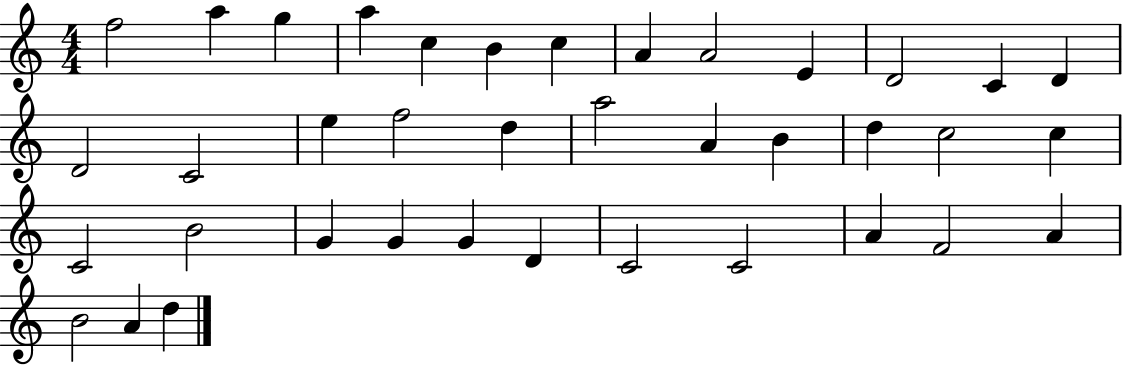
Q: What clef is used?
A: treble